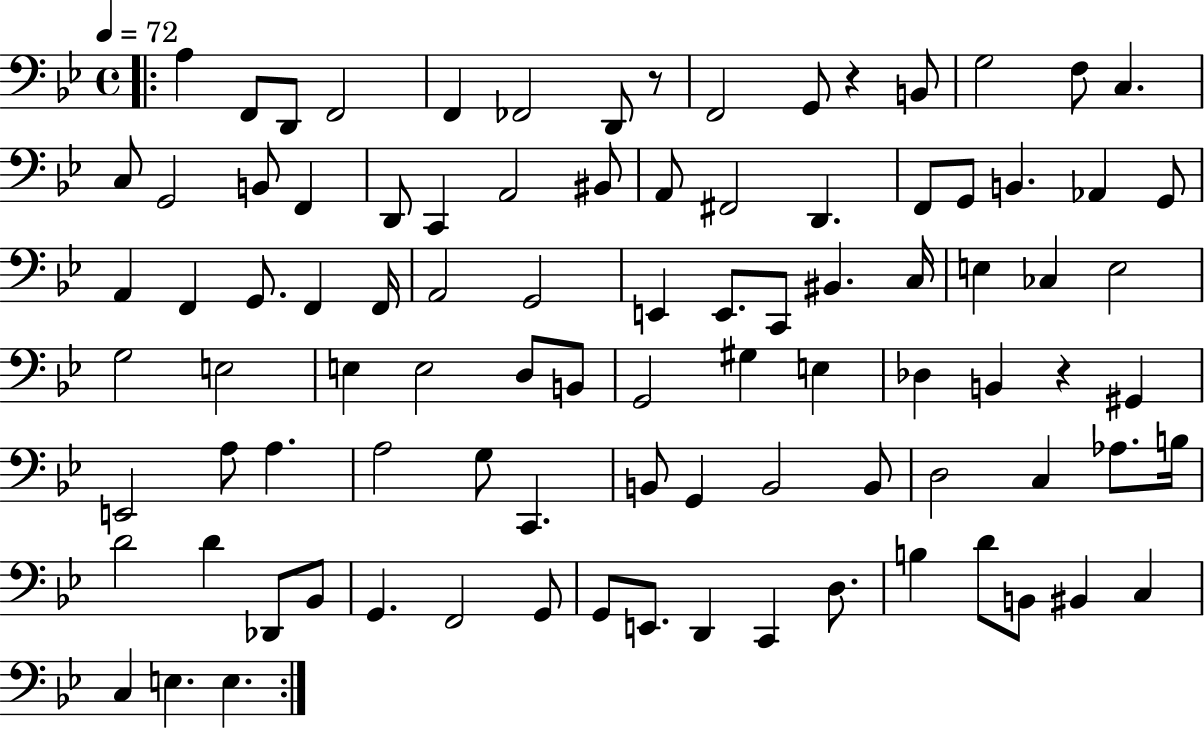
{
  \clef bass
  \time 4/4
  \defaultTimeSignature
  \key bes \major
  \tempo 4 = 72
  \repeat volta 2 { \bar ".|:" a4 f,8 d,8 f,2 | f,4 fes,2 d,8 r8 | f,2 g,8 r4 b,8 | g2 f8 c4. | \break c8 g,2 b,8 f,4 | d,8 c,4 a,2 bis,8 | a,8 fis,2 d,4. | f,8 g,8 b,4. aes,4 g,8 | \break a,4 f,4 g,8. f,4 f,16 | a,2 g,2 | e,4 e,8. c,8 bis,4. c16 | e4 ces4 e2 | \break g2 e2 | e4 e2 d8 b,8 | g,2 gis4 e4 | des4 b,4 r4 gis,4 | \break e,2 a8 a4. | a2 g8 c,4. | b,8 g,4 b,2 b,8 | d2 c4 aes8. b16 | \break d'2 d'4 des,8 bes,8 | g,4. f,2 g,8 | g,8 e,8. d,4 c,4 d8. | b4 d'8 b,8 bis,4 c4 | \break c4 e4. e4. | }
}